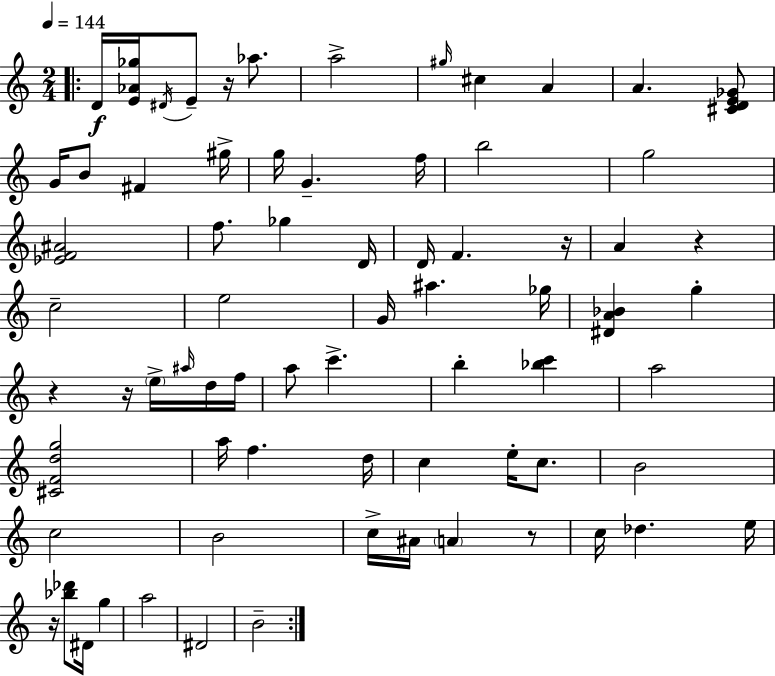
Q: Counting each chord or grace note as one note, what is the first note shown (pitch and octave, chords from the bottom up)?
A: D4